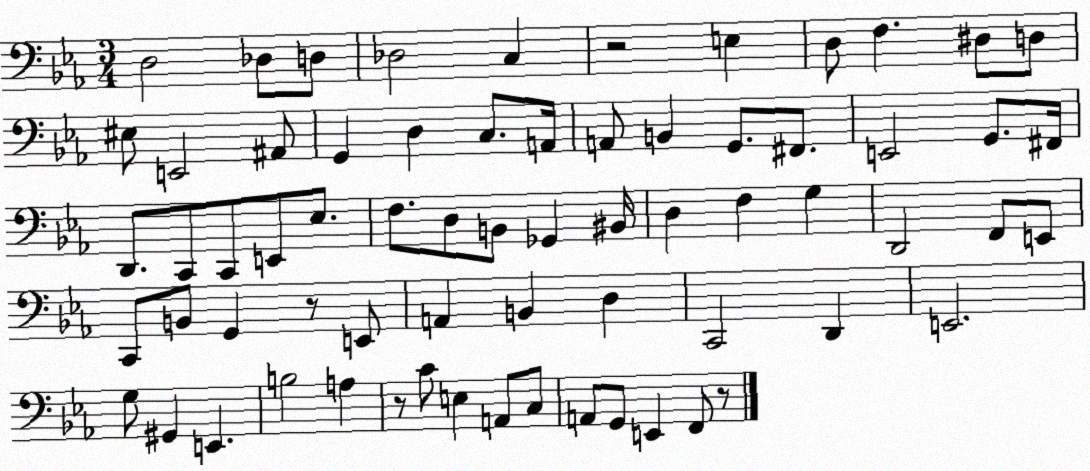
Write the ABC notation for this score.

X:1
T:
M:3/4
L:1/8
K:Eb clef=bass
D,4 _D, =D, | _D,4 C,2 | z4 =E,2 | D, F,3 ^D, =D, |
^E, =E,,4 ^A,, | G,,2 D,2 C,3/2 =A,,/2 | =A,, =B,,2 G,,3/2 ^F,,3/2 | =E,,4 G,,3/2 ^F,,/2 |
D,,3/2 C,, C,, =E,, _E,3/2 | F,3/2 D, =B,, _G,,2 ^B,,/2 | D,2 F,2 G,2 | D,,4 F,, =E,, |
C,, =B,, G,,2 z =E,, | =A,,2 =B,,2 D,2 | C,,4 D,,2 | =E,,6 |
G, ^G,,2 =E,,3 | =B,4 =A,2 | z C =E,2 =A,, C, | =A,, G,, =E,,2 F,, z |]